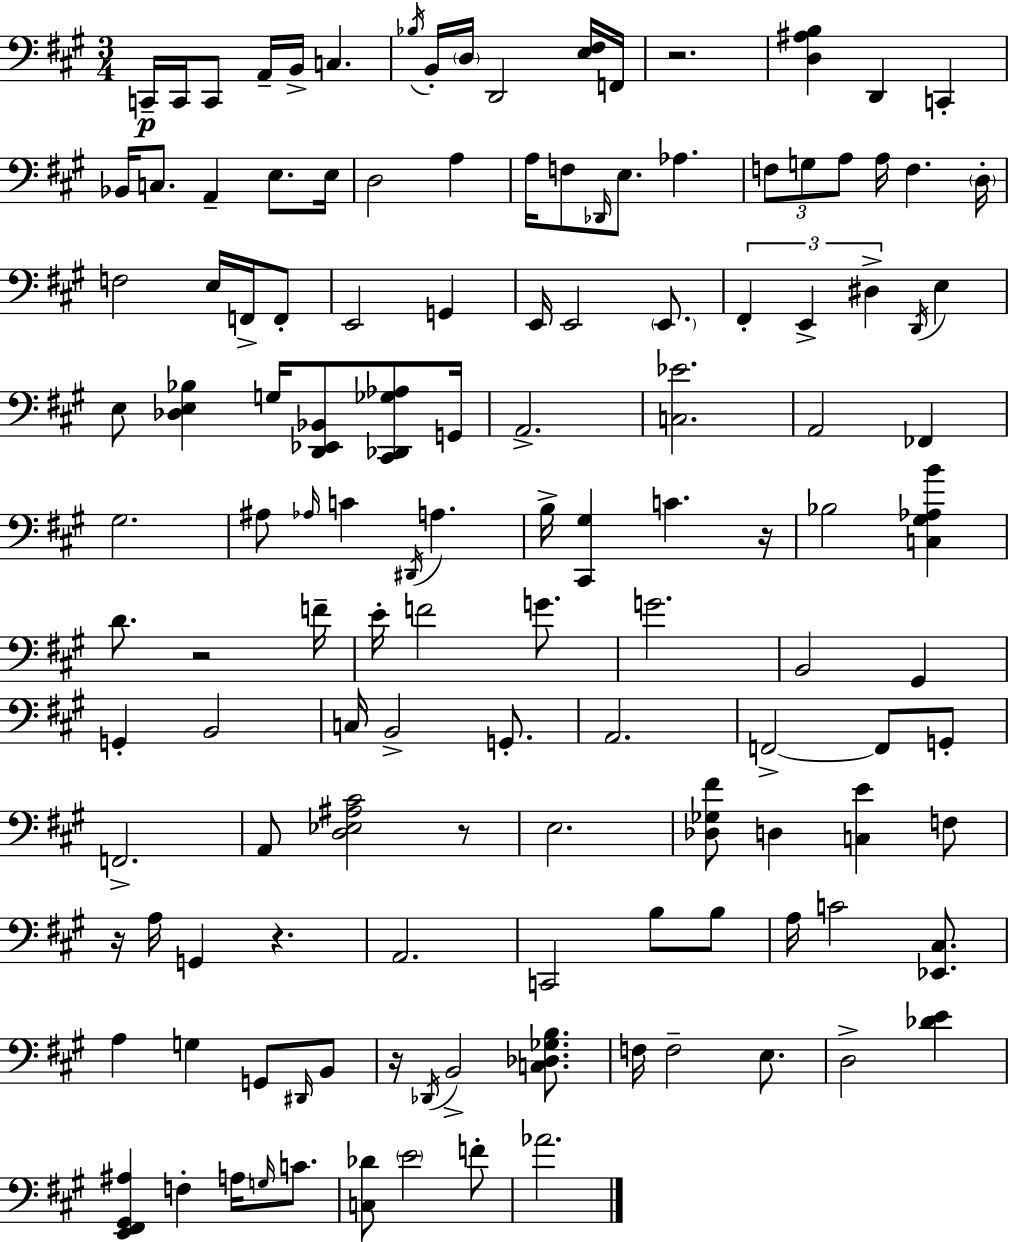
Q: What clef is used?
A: bass